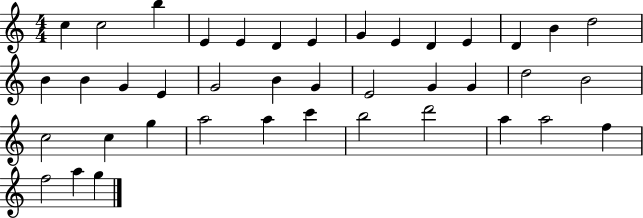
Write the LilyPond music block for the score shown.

{
  \clef treble
  \numericTimeSignature
  \time 4/4
  \key c \major
  c''4 c''2 b''4 | e'4 e'4 d'4 e'4 | g'4 e'4 d'4 e'4 | d'4 b'4 d''2 | \break b'4 b'4 g'4 e'4 | g'2 b'4 g'4 | e'2 g'4 g'4 | d''2 b'2 | \break c''2 c''4 g''4 | a''2 a''4 c'''4 | b''2 d'''2 | a''4 a''2 f''4 | \break f''2 a''4 g''4 | \bar "|."
}